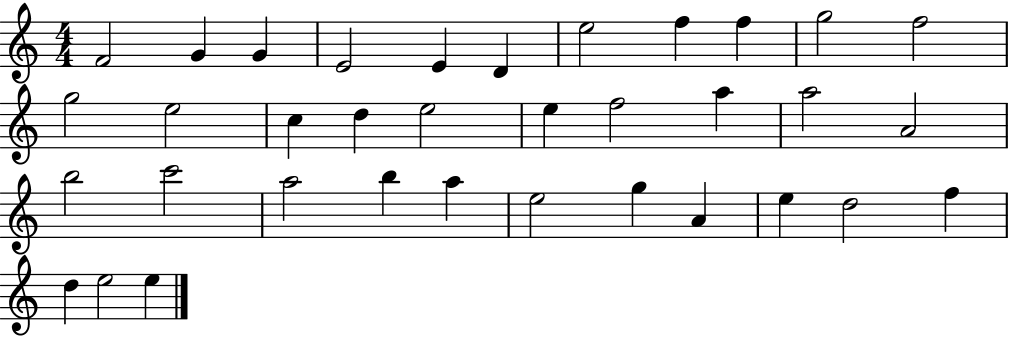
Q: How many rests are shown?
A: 0